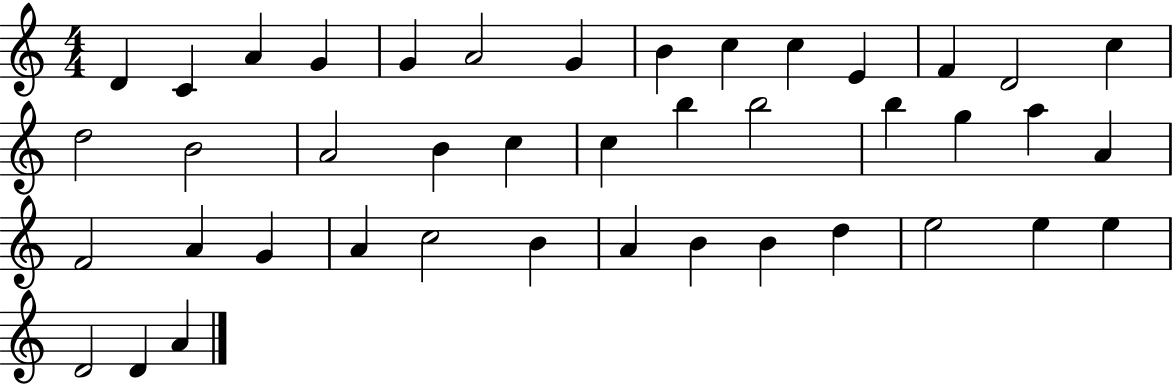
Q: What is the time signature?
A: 4/4